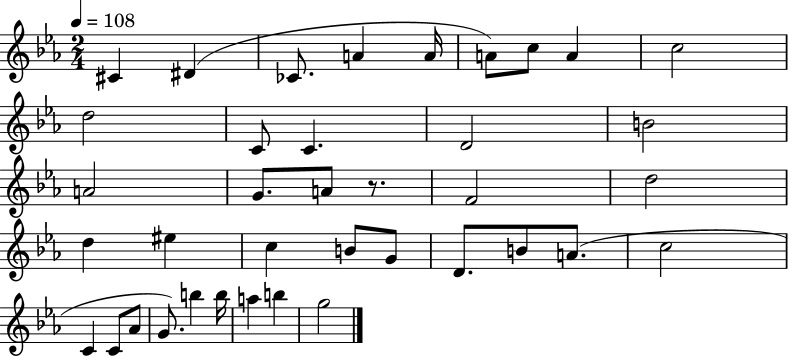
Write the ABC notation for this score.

X:1
T:
M:2/4
L:1/8
Q:1/4=108
K:Eb
^C2 (^D2 | _C3/2 =A2 =A/2 | =A) c =A2 | c4 |
d4 | C C3 | D4 | =B4 |
=A4 | G3/2 =A z3/2 | F4 | d4 |
d2 ^e2 | c2 =B G | D3/2 =B (=A3/2 | c4 |
C2 C A | G3/2) =b2 =b/2 | =a2 =b2 | g4 |]